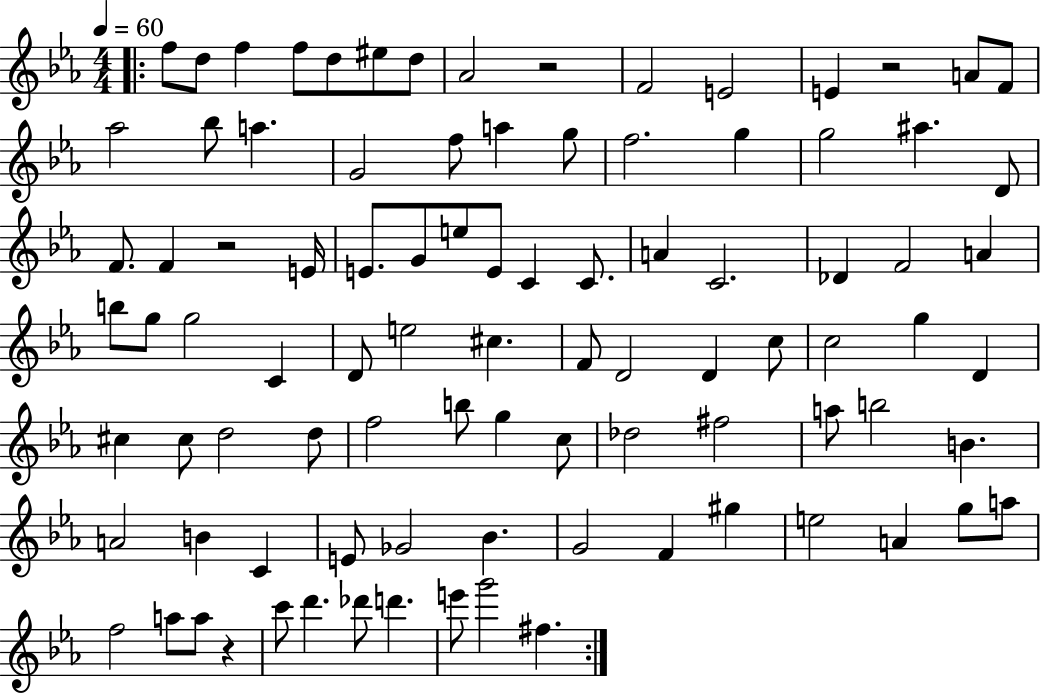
F5/e D5/e F5/q F5/e D5/e E#5/e D5/e Ab4/h R/h F4/h E4/h E4/q R/h A4/e F4/e Ab5/h Bb5/e A5/q. G4/h F5/e A5/q G5/e F5/h. G5/q G5/h A#5/q. D4/e F4/e. F4/q R/h E4/s E4/e. G4/e E5/e E4/e C4/q C4/e. A4/q C4/h. Db4/q F4/h A4/q B5/e G5/e G5/h C4/q D4/e E5/h C#5/q. F4/e D4/h D4/q C5/e C5/h G5/q D4/q C#5/q C#5/e D5/h D5/e F5/h B5/e G5/q C5/e Db5/h F#5/h A5/e B5/h B4/q. A4/h B4/q C4/q E4/e Gb4/h Bb4/q. G4/h F4/q G#5/q E5/h A4/q G5/e A5/e F5/h A5/e A5/e R/q C6/e D6/q. Db6/e D6/q. E6/e G6/h F#5/q.